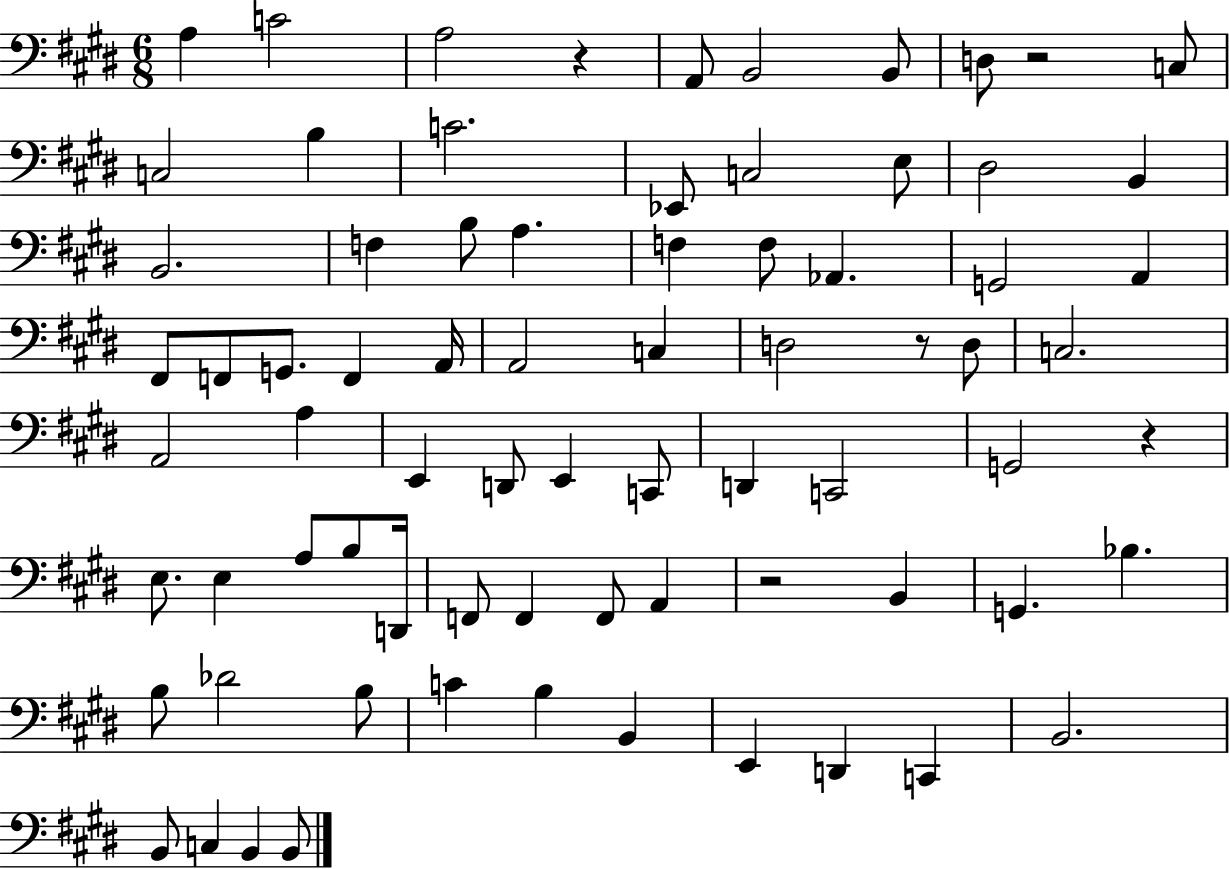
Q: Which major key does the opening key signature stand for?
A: E major